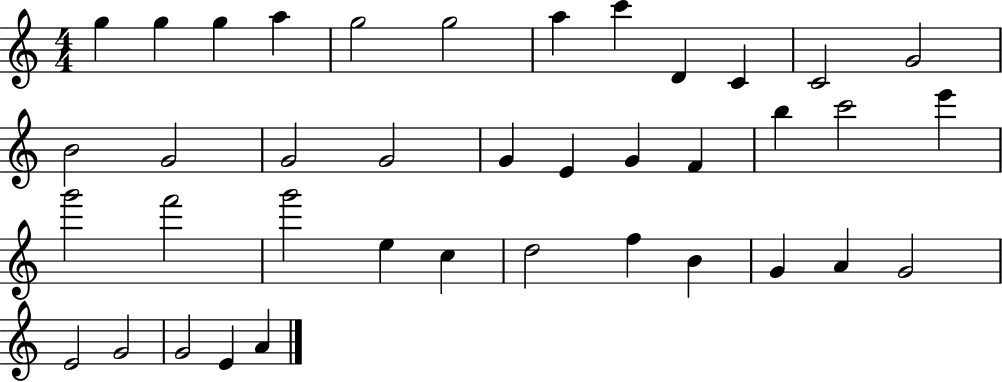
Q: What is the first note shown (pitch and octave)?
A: G5